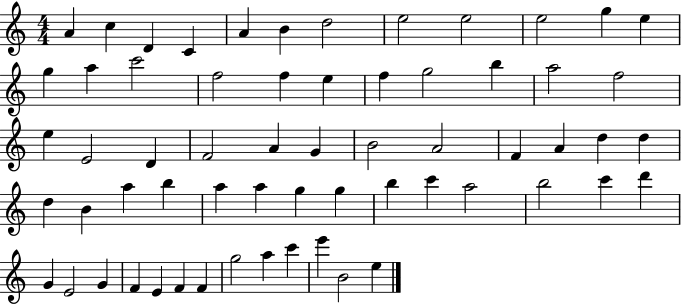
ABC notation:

X:1
T:
M:4/4
L:1/8
K:C
A2 c2 D2 C2 | A2 B2 d4 | e4 e4 | e4 g2 e2 |
g2 a2 c'4 | f4 f2 e2 | f2 g4 b2 | a4 f4 |
e2 E4 D2 | F4 A2 G2 | B4 A4 | F2 A2 d2 d2 |
d2 B2 a2 b2 | a2 a2 g2 g2 | b2 c'2 a4 | b4 c'2 d'2 |
G2 E4 G2 | F2 E2 F2 F2 | g4 a2 c'2 | e'2 B4 e2 |]